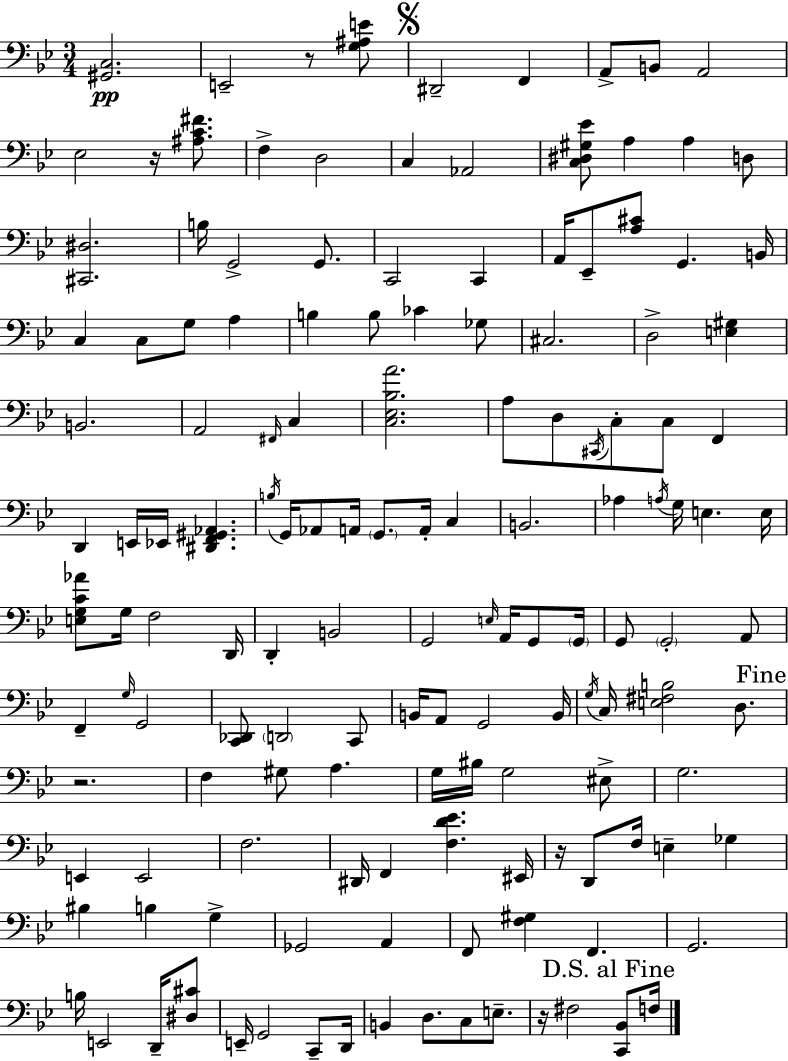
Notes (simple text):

[G#2,C3]/h. E2/h R/e [G3,A#3,E4]/e D#2/h F2/q A2/e B2/e A2/h Eb3/h R/s [A#3,C4,F#4]/e. F3/q D3/h C3/q Ab2/h [C3,D#3,G#3,Eb4]/e A3/q A3/q D3/e [C#2,D#3]/h. B3/s G2/h G2/e. C2/h C2/q A2/s Eb2/e [A3,C#4]/e G2/q. B2/s C3/q C3/e G3/e A3/q B3/q B3/e Cb4/q Gb3/e C#3/h. D3/h [E3,G#3]/q B2/h. A2/h {F#2/s} C3/q [C3,Eb3,Bb3,A4]/h. A3/e D3/e {C#2/s} C3/e C3/e F2/q D2/q E2/s Eb2/s [D#2,F2,G#2,Ab2]/q. {B3/s} G2/s Ab2/e A2/s G2/e. A2/s C3/q B2/h. Ab3/q {A3/s} G3/s E3/q. E3/s [E3,G3,C4,Ab4]/e G3/s F3/h D2/s D2/q B2/h G2/h {E3/s} A2/s G2/e G2/s G2/e G2/h A2/e F2/q {G3/s} G2/h [C2,Db2]/e D2/h C2/e B2/s A2/e G2/h B2/s {G3/s} C3/s [E3,F#3,B3]/h D3/e. R/h. F3/q G#3/e A3/q. G3/s B#3/s G3/h E#3/e G3/h. E2/q E2/h F3/h. D#2/s F2/q [F3,D4,Eb4]/q. E#2/s R/s D2/e F3/s E3/q Gb3/q B#3/q B3/q G3/q Gb2/h A2/q F2/e [F3,G#3]/q F2/q. G2/h. B3/s E2/h D2/s [D#3,C#4]/e E2/s G2/h C2/e D2/s B2/q D3/e. C3/e E3/e. R/s F#3/h [C2,Bb2]/e F3/s